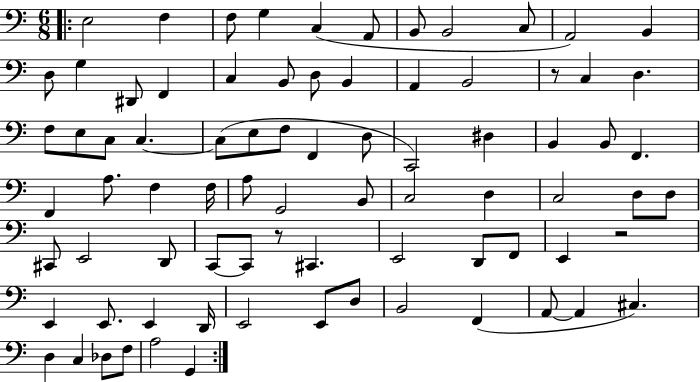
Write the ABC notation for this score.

X:1
T:
M:6/8
L:1/8
K:C clef=bass
|: E,4 F,2 | F, G,2 (C,2 A,, | B,, B,,4 C, | A,,4) B,,2 |
D, G,2 ^D,, F,,2 | C,2 B,, D, B,,2 | A,,2 B,,4 | z C,2 D,3 |
F, E, C, C,3- | (C, E, F, F,,2 D, | C,,4) ^D,2 | B,,2 B,, F,,3 |
F,,2 A,3/2 F,2 F,/2 | A, G,,4 B,, | C,4 D,2 | C,4 D, D, |
^C,, E,,4 D,, | C,,- C,, z ^C,,3 | E,,4 D,, F,, | E,,2 z4 |
E,,2 E,,3/2 E,,2 D,,/2 | E,,4 E,, D, | B,,4 (F,,2 | A,,- A,,2 ^C,3) |
D,2 C,2 _D, F, | A,4 G,,2 :|